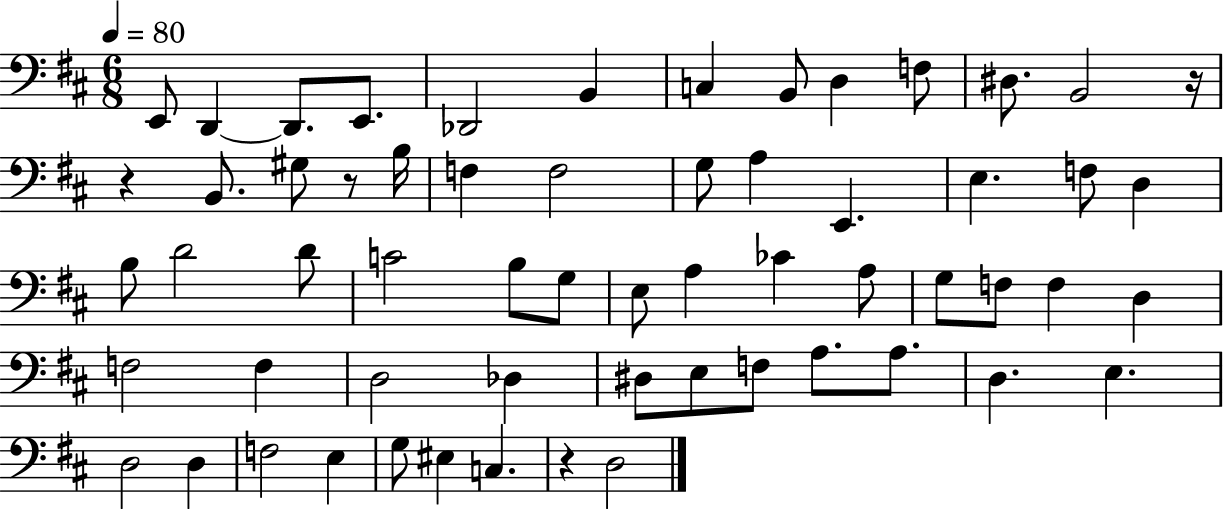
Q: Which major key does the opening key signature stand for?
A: D major